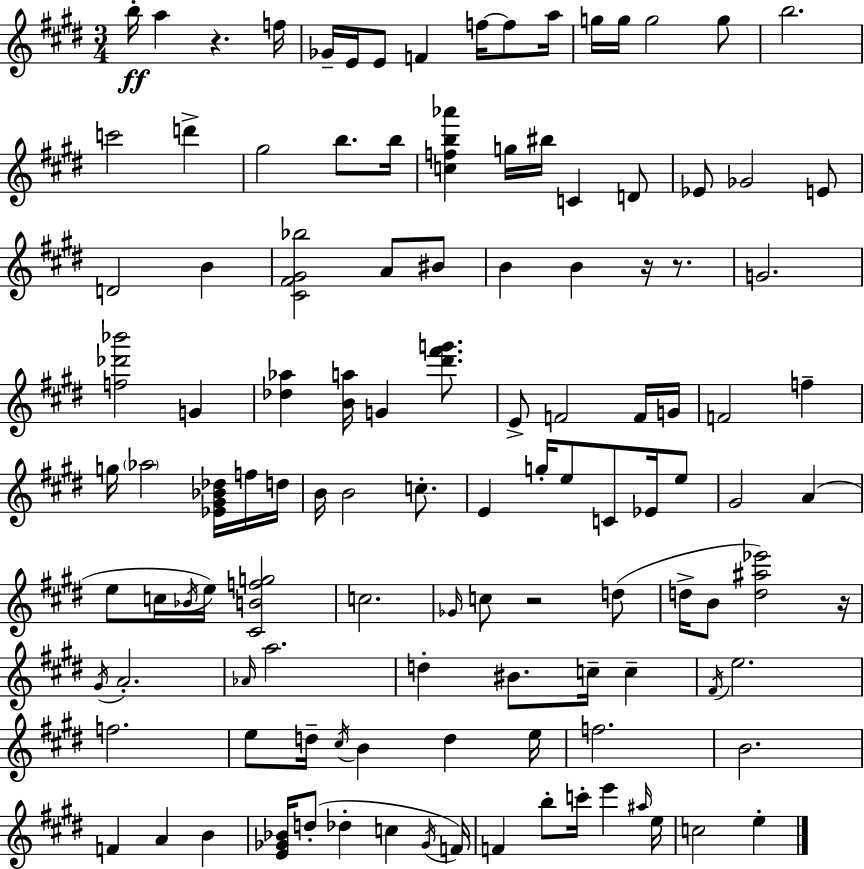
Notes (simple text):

B5/s A5/q R/q. F5/s Gb4/s E4/s E4/e F4/q F5/s F5/e A5/s G5/s G5/s G5/h G5/e B5/h. C6/h D6/q G#5/h B5/e. B5/s [C5,F5,B5,Ab6]/q G5/s B#5/s C4/q D4/e Eb4/e Gb4/h E4/e D4/h B4/q [C#4,F#4,G#4,Bb5]/h A4/e B#4/e B4/q B4/q R/s R/e. G4/h. [F5,Db6,Bb6]/h G4/q [Db5,Ab5]/q [B4,A5]/s G4/q [D#6,F#6,G6]/e. E4/e F4/h F4/s G4/s F4/h F5/q G5/s Ab5/h [Eb4,G#4,Bb4,Db5]/s F5/s D5/s B4/s B4/h C5/e. E4/q G5/s E5/e C4/e Eb4/s E5/e G#4/h A4/q E5/e C5/s {Bb4/s} E5/s [C#4,B4,F5,G5]/h C5/h. {Gb4/s} C5/e R/h D5/e D5/s B4/e [D5,A#5,Eb6]/h R/s {G#4/s} A4/h. {Ab4/s} A5/h. D5/q B#4/e. C5/s C5/q {F#4/s} E5/h. F5/h. E5/e D5/s {C#5/s} B4/q D5/q E5/s F5/h. B4/h. F4/q A4/q B4/q [E4,Gb4,Bb4]/s D5/e Db5/q C5/q {Gb4/s} F4/s F4/q B5/e C6/s E6/q {A#5/s} E5/s C5/h E5/q